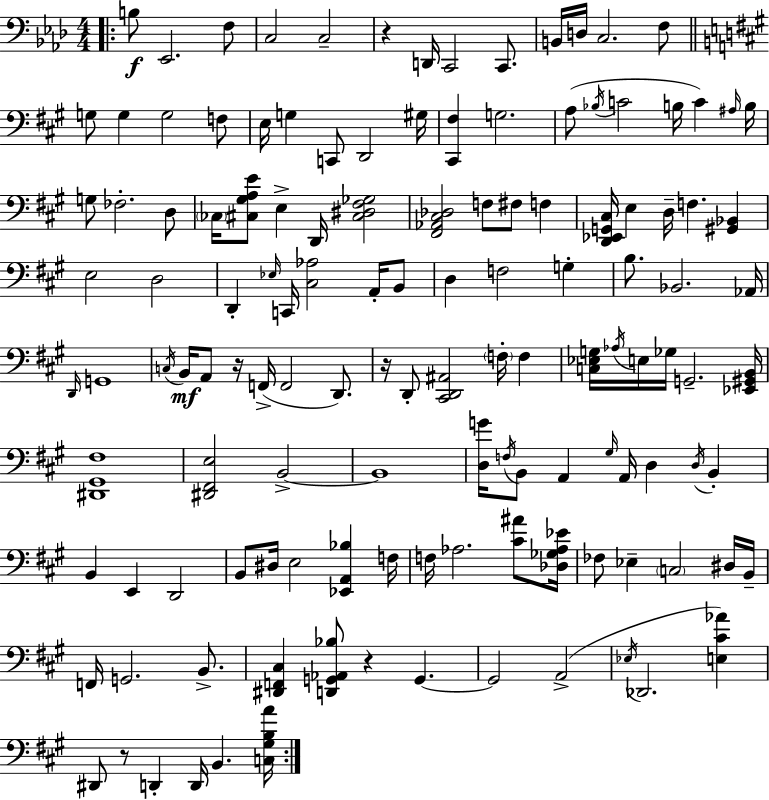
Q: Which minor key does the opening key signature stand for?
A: F minor